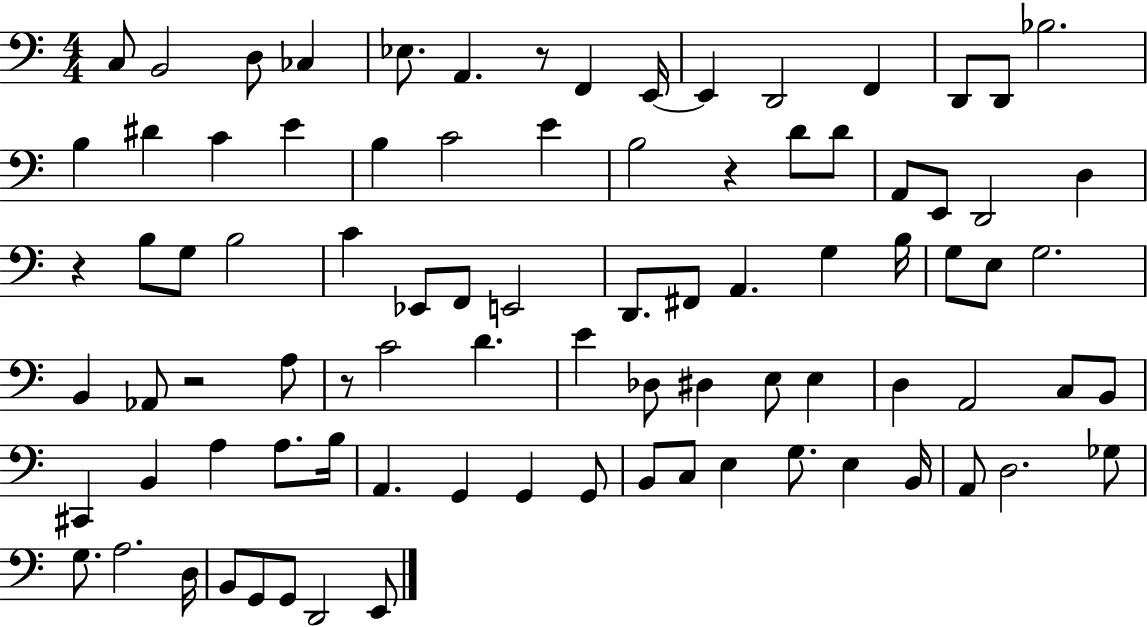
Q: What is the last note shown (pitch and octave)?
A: E2